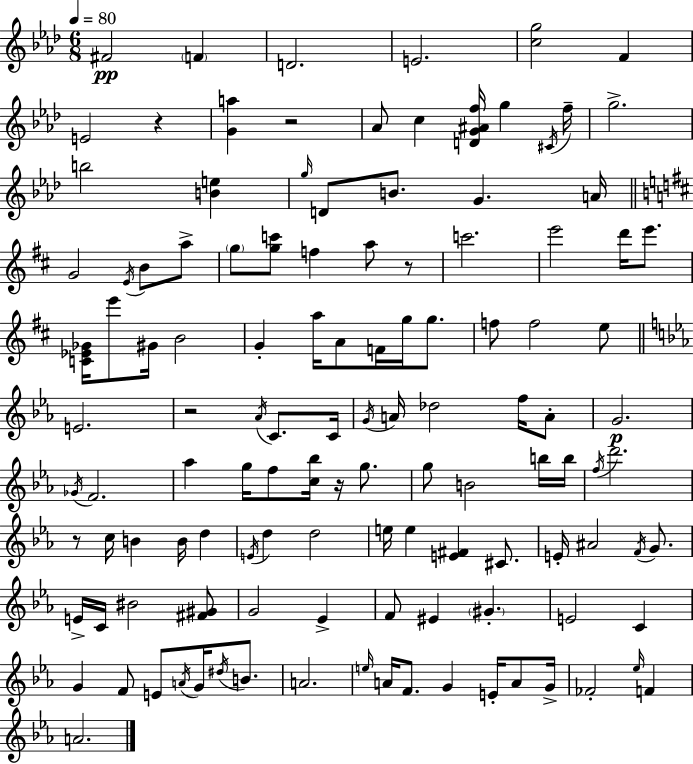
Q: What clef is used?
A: treble